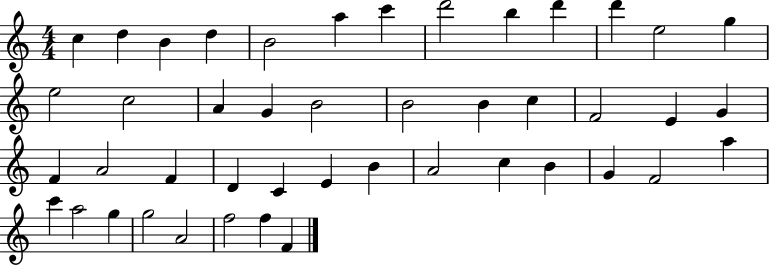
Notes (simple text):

C5/q D5/q B4/q D5/q B4/h A5/q C6/q D6/h B5/q D6/q D6/q E5/h G5/q E5/h C5/h A4/q G4/q B4/h B4/h B4/q C5/q F4/h E4/q G4/q F4/q A4/h F4/q D4/q C4/q E4/q B4/q A4/h C5/q B4/q G4/q F4/h A5/q C6/q A5/h G5/q G5/h A4/h F5/h F5/q F4/q